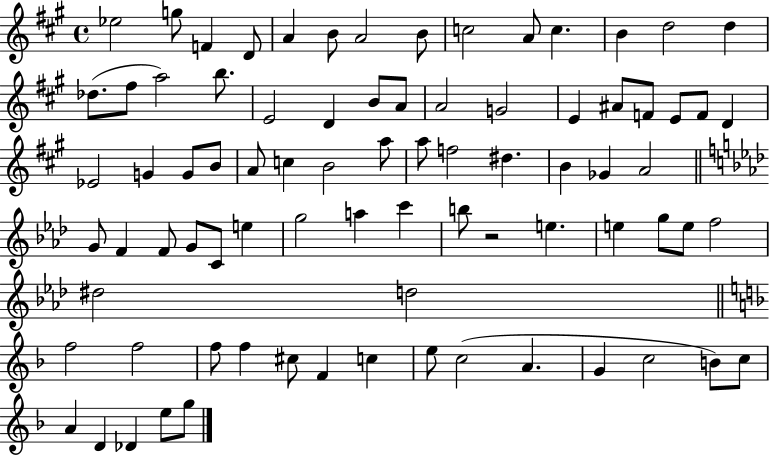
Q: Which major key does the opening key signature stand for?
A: A major